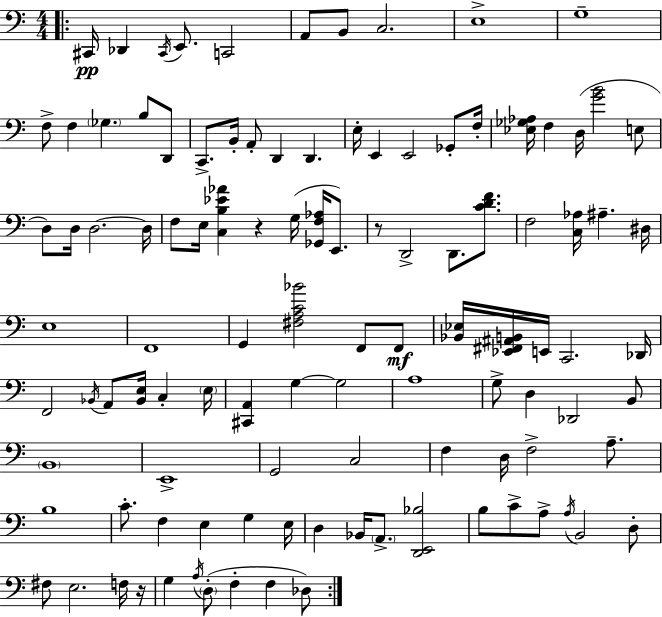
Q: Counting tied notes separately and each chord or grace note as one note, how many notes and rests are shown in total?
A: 108